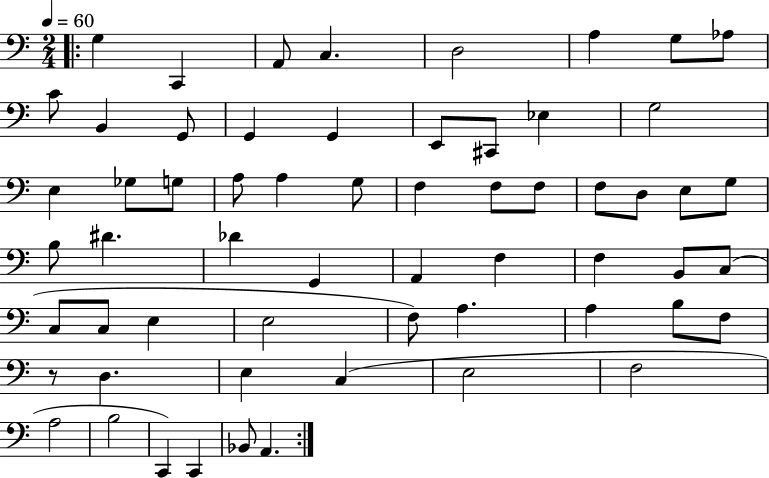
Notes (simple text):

G3/q C2/q A2/e C3/q. D3/h A3/q G3/e Ab3/e C4/e B2/q G2/e G2/q G2/q E2/e C#2/e Eb3/q G3/h E3/q Gb3/e G3/e A3/e A3/q G3/e F3/q F3/e F3/e F3/e D3/e E3/e G3/e B3/e D#4/q. Db4/q G2/q A2/q F3/q F3/q B2/e C3/e C3/e C3/e E3/q E3/h F3/e A3/q. A3/q B3/e F3/e R/e D3/q. E3/q C3/q E3/h F3/h A3/h B3/h C2/q C2/q Bb2/e A2/q.